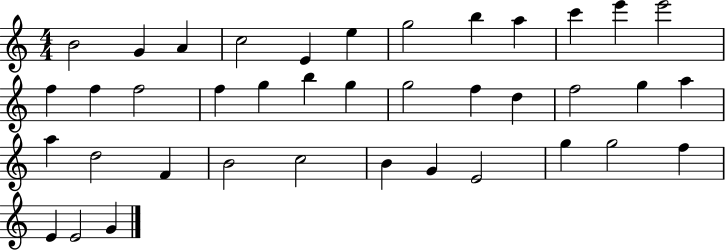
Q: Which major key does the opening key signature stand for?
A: C major